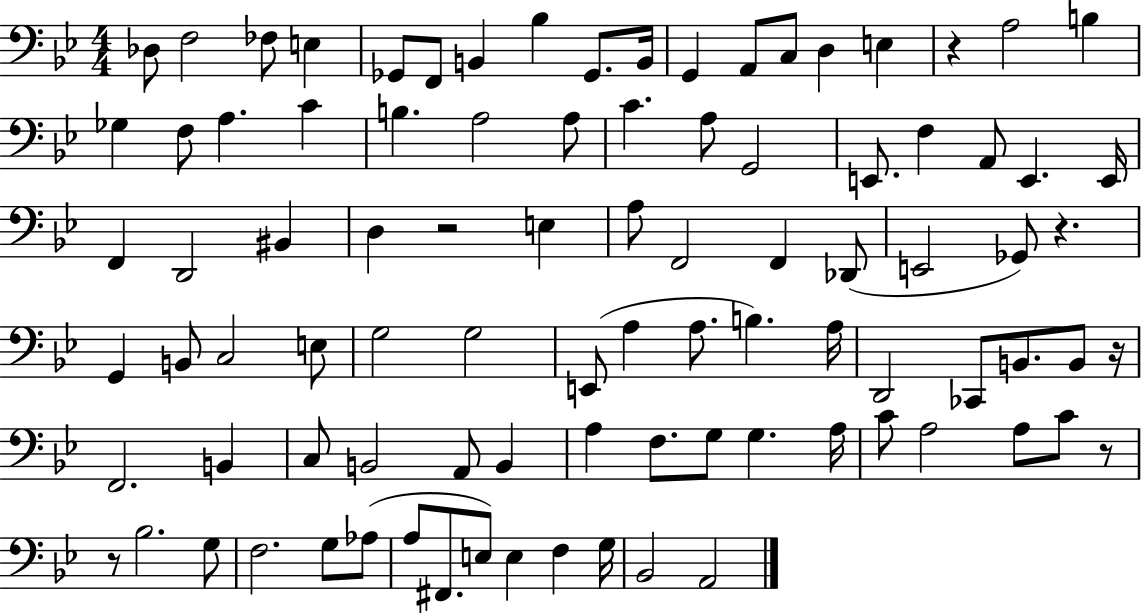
X:1
T:
M:4/4
L:1/8
K:Bb clef=bass
_D, F,4 _F, =E,2 | _G,, F,, =B,,2 _B,2 _G,,3/2 =B,,/2 | G,,2 A,, C, D,2 =E,2 | z2 A,4 =B,2 |
_G,2 F, A,3 C2 | =B,3 A,4 A, | C3 A, G,,4 | =E,,3/2 F,2 A,, =E,,3 =E,,/2 |
F,,2 D,,4 ^B,,2 | D,2 z4 =E,2 | A, F,,4 F,,2 (_D,, | =E,,4 _G,,) z3 |
G,,2 =B,, C,4 =E, | G,4 G,4 | (=E,, A,2 A,3/2 =B,3) A,/2 | D,,4 _C,, =B,,3/2 =B,, z/2 |
F,,6 =B,,2 | C, =B,,4 A,, =B,,2 | A,2 F,3/2 G, G,3 A,/2 | C A,4 A, C z |
z B,6 G, | F,6 G, (_A, | A, ^F,,3/2 =E,) =E,2 =F,2 G,/2 | B,,4 A,,4 |]